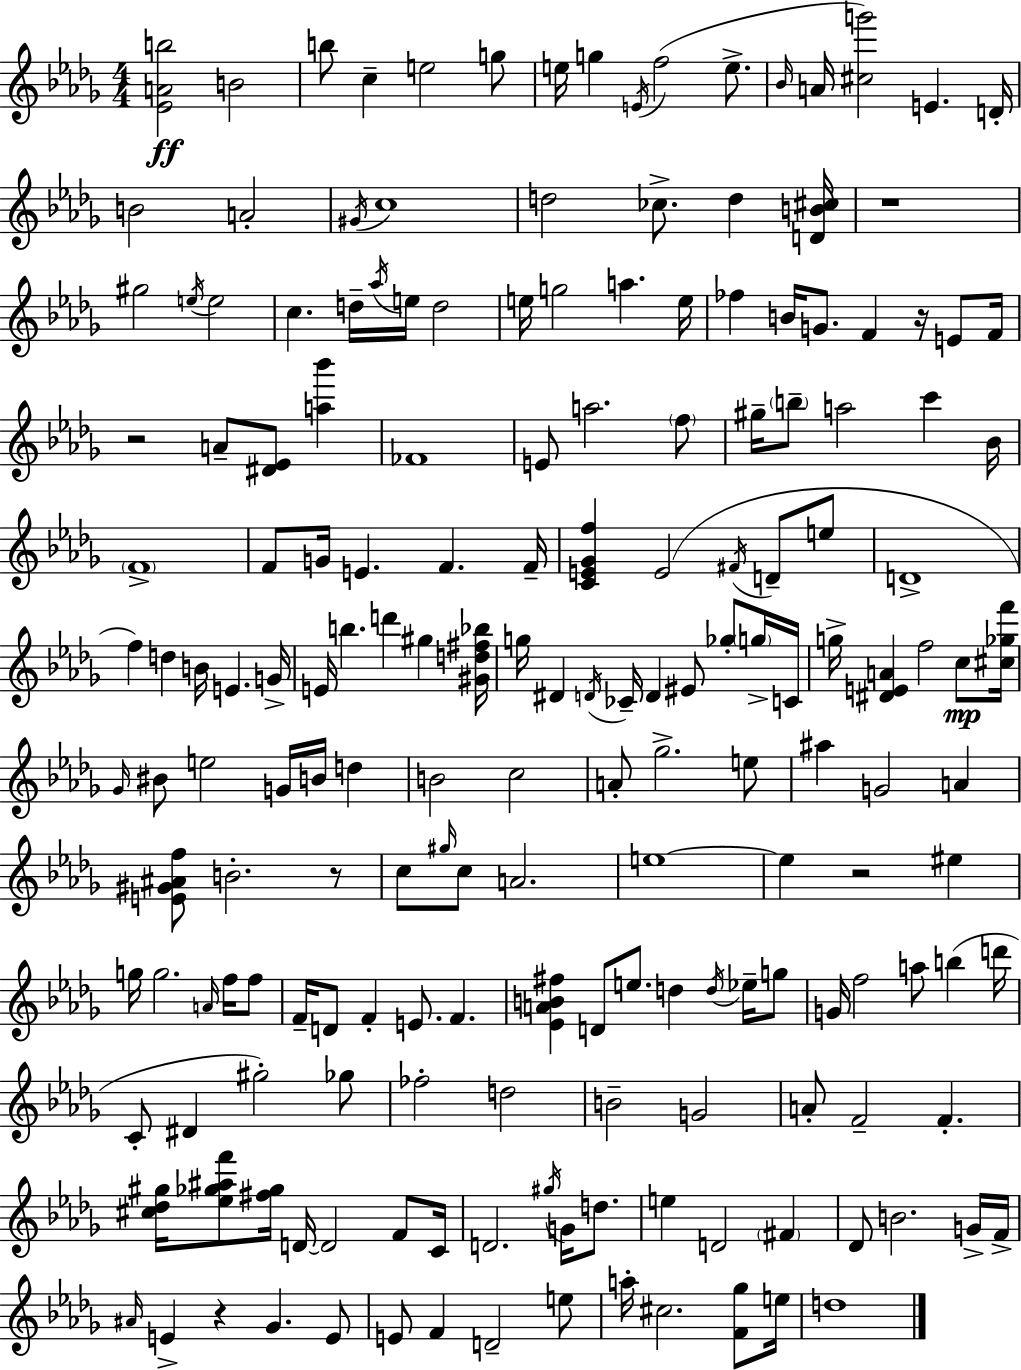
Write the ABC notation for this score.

X:1
T:
M:4/4
L:1/8
K:Bbm
!ff![E=A=b]4 =B4 | =b !tenuto!c2 =e4 =g | =e/2 =g2 {/=E/2} (f4 !accent!=e3/2 | {B/2} =A/2 [^c=g']4) =E3 .=D/2 |
=B4 .=A4 | {/^G/2} c8 | =d4 !accent!_c3/2 =d2 [=D=B^c]/2 | z8 |
^g4 {/=e/2} =e4 | c3 !tenuto!=d/2 {/a/2} =e/2 =d4 | =e/2 =g4 =a3 =e/2 | _f2 =B/2 =G3/2 =F2 z/2 =E =F/2 |
z4 !tenuto!=A [^DE] [=ab']2 | _F8 | =E =a6 f | !tenuto!^g/2 !tenuto!=b =a4 c'2 _B/2 |
!accent!F8 | F =G/2 =E3 F3 !tenuto!F/2 | [C=EGf]2 (=E4 {/^F/2} !tenuto!=D =e | !accent!=D8 |
f2) =d2 =B/2 =E3 !accent!=G/2 | =E/2 =b3 =d'2 ^g2 [^G=d^f_b]/2 | =g/2 ^D2 {/=D/2} !tenuto!_C/2 =D2 ^E ._g !accent!=g/2 =C/2 | !accent!=g/2 [^D=E=A]2 f4 !mp!c [^c_gf']/2 |
{G/2} ^B =e4 =G/2 =B/2 =d2 | =B4 c4 | .=A !accent!g6 =e | ^a2 =G4 =A2 |
[=E^G^Af] .=B6 z | c {^g/2} c =A6 | =e8- | =e2 z4 ^e2 |
=g/2 =g6 {=A/2} f/2 f | !tenuto!F/2 =D .F2 =E3/2 F3 | [E=A=B^f]2 =D =e3/2 =d2 {/=d/2} !tenuto!_e/2 =g | =G/2 f4 =a (=b2 =d'/2 |
.C ^D2 .^g4) _g | ._f4 =d4 | !tenuto!=B4 =G4 | .=A !tenuto!F4 .F3 |
[^cd^g]/2 [e_g^af'] [^f_g]/2 =D/2- =D4 =F =C/2 | =D6 {/^g/2} =G/2 =d3/2 | =e2 =D4 ^F2 | D =B6 !accent!=G/2 !accent!F/2 |
{^A/2} !accent!=E2 z2 G3 =E | =E F2 !tenuto!=D4 =e | .=a/2 ^c6 [Fg] =e/2 | =d8 |]